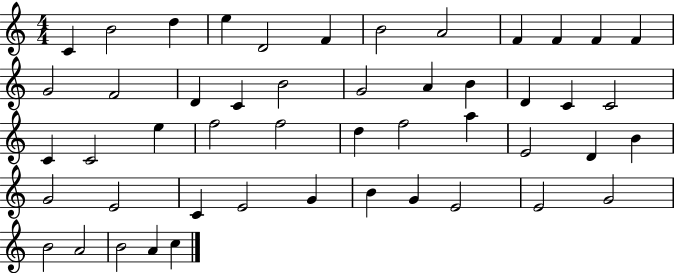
C4/q B4/h D5/q E5/q D4/h F4/q B4/h A4/h F4/q F4/q F4/q F4/q G4/h F4/h D4/q C4/q B4/h G4/h A4/q B4/q D4/q C4/q C4/h C4/q C4/h E5/q F5/h F5/h D5/q F5/h A5/q E4/h D4/q B4/q G4/h E4/h C4/q E4/h G4/q B4/q G4/q E4/h E4/h G4/h B4/h A4/h B4/h A4/q C5/q